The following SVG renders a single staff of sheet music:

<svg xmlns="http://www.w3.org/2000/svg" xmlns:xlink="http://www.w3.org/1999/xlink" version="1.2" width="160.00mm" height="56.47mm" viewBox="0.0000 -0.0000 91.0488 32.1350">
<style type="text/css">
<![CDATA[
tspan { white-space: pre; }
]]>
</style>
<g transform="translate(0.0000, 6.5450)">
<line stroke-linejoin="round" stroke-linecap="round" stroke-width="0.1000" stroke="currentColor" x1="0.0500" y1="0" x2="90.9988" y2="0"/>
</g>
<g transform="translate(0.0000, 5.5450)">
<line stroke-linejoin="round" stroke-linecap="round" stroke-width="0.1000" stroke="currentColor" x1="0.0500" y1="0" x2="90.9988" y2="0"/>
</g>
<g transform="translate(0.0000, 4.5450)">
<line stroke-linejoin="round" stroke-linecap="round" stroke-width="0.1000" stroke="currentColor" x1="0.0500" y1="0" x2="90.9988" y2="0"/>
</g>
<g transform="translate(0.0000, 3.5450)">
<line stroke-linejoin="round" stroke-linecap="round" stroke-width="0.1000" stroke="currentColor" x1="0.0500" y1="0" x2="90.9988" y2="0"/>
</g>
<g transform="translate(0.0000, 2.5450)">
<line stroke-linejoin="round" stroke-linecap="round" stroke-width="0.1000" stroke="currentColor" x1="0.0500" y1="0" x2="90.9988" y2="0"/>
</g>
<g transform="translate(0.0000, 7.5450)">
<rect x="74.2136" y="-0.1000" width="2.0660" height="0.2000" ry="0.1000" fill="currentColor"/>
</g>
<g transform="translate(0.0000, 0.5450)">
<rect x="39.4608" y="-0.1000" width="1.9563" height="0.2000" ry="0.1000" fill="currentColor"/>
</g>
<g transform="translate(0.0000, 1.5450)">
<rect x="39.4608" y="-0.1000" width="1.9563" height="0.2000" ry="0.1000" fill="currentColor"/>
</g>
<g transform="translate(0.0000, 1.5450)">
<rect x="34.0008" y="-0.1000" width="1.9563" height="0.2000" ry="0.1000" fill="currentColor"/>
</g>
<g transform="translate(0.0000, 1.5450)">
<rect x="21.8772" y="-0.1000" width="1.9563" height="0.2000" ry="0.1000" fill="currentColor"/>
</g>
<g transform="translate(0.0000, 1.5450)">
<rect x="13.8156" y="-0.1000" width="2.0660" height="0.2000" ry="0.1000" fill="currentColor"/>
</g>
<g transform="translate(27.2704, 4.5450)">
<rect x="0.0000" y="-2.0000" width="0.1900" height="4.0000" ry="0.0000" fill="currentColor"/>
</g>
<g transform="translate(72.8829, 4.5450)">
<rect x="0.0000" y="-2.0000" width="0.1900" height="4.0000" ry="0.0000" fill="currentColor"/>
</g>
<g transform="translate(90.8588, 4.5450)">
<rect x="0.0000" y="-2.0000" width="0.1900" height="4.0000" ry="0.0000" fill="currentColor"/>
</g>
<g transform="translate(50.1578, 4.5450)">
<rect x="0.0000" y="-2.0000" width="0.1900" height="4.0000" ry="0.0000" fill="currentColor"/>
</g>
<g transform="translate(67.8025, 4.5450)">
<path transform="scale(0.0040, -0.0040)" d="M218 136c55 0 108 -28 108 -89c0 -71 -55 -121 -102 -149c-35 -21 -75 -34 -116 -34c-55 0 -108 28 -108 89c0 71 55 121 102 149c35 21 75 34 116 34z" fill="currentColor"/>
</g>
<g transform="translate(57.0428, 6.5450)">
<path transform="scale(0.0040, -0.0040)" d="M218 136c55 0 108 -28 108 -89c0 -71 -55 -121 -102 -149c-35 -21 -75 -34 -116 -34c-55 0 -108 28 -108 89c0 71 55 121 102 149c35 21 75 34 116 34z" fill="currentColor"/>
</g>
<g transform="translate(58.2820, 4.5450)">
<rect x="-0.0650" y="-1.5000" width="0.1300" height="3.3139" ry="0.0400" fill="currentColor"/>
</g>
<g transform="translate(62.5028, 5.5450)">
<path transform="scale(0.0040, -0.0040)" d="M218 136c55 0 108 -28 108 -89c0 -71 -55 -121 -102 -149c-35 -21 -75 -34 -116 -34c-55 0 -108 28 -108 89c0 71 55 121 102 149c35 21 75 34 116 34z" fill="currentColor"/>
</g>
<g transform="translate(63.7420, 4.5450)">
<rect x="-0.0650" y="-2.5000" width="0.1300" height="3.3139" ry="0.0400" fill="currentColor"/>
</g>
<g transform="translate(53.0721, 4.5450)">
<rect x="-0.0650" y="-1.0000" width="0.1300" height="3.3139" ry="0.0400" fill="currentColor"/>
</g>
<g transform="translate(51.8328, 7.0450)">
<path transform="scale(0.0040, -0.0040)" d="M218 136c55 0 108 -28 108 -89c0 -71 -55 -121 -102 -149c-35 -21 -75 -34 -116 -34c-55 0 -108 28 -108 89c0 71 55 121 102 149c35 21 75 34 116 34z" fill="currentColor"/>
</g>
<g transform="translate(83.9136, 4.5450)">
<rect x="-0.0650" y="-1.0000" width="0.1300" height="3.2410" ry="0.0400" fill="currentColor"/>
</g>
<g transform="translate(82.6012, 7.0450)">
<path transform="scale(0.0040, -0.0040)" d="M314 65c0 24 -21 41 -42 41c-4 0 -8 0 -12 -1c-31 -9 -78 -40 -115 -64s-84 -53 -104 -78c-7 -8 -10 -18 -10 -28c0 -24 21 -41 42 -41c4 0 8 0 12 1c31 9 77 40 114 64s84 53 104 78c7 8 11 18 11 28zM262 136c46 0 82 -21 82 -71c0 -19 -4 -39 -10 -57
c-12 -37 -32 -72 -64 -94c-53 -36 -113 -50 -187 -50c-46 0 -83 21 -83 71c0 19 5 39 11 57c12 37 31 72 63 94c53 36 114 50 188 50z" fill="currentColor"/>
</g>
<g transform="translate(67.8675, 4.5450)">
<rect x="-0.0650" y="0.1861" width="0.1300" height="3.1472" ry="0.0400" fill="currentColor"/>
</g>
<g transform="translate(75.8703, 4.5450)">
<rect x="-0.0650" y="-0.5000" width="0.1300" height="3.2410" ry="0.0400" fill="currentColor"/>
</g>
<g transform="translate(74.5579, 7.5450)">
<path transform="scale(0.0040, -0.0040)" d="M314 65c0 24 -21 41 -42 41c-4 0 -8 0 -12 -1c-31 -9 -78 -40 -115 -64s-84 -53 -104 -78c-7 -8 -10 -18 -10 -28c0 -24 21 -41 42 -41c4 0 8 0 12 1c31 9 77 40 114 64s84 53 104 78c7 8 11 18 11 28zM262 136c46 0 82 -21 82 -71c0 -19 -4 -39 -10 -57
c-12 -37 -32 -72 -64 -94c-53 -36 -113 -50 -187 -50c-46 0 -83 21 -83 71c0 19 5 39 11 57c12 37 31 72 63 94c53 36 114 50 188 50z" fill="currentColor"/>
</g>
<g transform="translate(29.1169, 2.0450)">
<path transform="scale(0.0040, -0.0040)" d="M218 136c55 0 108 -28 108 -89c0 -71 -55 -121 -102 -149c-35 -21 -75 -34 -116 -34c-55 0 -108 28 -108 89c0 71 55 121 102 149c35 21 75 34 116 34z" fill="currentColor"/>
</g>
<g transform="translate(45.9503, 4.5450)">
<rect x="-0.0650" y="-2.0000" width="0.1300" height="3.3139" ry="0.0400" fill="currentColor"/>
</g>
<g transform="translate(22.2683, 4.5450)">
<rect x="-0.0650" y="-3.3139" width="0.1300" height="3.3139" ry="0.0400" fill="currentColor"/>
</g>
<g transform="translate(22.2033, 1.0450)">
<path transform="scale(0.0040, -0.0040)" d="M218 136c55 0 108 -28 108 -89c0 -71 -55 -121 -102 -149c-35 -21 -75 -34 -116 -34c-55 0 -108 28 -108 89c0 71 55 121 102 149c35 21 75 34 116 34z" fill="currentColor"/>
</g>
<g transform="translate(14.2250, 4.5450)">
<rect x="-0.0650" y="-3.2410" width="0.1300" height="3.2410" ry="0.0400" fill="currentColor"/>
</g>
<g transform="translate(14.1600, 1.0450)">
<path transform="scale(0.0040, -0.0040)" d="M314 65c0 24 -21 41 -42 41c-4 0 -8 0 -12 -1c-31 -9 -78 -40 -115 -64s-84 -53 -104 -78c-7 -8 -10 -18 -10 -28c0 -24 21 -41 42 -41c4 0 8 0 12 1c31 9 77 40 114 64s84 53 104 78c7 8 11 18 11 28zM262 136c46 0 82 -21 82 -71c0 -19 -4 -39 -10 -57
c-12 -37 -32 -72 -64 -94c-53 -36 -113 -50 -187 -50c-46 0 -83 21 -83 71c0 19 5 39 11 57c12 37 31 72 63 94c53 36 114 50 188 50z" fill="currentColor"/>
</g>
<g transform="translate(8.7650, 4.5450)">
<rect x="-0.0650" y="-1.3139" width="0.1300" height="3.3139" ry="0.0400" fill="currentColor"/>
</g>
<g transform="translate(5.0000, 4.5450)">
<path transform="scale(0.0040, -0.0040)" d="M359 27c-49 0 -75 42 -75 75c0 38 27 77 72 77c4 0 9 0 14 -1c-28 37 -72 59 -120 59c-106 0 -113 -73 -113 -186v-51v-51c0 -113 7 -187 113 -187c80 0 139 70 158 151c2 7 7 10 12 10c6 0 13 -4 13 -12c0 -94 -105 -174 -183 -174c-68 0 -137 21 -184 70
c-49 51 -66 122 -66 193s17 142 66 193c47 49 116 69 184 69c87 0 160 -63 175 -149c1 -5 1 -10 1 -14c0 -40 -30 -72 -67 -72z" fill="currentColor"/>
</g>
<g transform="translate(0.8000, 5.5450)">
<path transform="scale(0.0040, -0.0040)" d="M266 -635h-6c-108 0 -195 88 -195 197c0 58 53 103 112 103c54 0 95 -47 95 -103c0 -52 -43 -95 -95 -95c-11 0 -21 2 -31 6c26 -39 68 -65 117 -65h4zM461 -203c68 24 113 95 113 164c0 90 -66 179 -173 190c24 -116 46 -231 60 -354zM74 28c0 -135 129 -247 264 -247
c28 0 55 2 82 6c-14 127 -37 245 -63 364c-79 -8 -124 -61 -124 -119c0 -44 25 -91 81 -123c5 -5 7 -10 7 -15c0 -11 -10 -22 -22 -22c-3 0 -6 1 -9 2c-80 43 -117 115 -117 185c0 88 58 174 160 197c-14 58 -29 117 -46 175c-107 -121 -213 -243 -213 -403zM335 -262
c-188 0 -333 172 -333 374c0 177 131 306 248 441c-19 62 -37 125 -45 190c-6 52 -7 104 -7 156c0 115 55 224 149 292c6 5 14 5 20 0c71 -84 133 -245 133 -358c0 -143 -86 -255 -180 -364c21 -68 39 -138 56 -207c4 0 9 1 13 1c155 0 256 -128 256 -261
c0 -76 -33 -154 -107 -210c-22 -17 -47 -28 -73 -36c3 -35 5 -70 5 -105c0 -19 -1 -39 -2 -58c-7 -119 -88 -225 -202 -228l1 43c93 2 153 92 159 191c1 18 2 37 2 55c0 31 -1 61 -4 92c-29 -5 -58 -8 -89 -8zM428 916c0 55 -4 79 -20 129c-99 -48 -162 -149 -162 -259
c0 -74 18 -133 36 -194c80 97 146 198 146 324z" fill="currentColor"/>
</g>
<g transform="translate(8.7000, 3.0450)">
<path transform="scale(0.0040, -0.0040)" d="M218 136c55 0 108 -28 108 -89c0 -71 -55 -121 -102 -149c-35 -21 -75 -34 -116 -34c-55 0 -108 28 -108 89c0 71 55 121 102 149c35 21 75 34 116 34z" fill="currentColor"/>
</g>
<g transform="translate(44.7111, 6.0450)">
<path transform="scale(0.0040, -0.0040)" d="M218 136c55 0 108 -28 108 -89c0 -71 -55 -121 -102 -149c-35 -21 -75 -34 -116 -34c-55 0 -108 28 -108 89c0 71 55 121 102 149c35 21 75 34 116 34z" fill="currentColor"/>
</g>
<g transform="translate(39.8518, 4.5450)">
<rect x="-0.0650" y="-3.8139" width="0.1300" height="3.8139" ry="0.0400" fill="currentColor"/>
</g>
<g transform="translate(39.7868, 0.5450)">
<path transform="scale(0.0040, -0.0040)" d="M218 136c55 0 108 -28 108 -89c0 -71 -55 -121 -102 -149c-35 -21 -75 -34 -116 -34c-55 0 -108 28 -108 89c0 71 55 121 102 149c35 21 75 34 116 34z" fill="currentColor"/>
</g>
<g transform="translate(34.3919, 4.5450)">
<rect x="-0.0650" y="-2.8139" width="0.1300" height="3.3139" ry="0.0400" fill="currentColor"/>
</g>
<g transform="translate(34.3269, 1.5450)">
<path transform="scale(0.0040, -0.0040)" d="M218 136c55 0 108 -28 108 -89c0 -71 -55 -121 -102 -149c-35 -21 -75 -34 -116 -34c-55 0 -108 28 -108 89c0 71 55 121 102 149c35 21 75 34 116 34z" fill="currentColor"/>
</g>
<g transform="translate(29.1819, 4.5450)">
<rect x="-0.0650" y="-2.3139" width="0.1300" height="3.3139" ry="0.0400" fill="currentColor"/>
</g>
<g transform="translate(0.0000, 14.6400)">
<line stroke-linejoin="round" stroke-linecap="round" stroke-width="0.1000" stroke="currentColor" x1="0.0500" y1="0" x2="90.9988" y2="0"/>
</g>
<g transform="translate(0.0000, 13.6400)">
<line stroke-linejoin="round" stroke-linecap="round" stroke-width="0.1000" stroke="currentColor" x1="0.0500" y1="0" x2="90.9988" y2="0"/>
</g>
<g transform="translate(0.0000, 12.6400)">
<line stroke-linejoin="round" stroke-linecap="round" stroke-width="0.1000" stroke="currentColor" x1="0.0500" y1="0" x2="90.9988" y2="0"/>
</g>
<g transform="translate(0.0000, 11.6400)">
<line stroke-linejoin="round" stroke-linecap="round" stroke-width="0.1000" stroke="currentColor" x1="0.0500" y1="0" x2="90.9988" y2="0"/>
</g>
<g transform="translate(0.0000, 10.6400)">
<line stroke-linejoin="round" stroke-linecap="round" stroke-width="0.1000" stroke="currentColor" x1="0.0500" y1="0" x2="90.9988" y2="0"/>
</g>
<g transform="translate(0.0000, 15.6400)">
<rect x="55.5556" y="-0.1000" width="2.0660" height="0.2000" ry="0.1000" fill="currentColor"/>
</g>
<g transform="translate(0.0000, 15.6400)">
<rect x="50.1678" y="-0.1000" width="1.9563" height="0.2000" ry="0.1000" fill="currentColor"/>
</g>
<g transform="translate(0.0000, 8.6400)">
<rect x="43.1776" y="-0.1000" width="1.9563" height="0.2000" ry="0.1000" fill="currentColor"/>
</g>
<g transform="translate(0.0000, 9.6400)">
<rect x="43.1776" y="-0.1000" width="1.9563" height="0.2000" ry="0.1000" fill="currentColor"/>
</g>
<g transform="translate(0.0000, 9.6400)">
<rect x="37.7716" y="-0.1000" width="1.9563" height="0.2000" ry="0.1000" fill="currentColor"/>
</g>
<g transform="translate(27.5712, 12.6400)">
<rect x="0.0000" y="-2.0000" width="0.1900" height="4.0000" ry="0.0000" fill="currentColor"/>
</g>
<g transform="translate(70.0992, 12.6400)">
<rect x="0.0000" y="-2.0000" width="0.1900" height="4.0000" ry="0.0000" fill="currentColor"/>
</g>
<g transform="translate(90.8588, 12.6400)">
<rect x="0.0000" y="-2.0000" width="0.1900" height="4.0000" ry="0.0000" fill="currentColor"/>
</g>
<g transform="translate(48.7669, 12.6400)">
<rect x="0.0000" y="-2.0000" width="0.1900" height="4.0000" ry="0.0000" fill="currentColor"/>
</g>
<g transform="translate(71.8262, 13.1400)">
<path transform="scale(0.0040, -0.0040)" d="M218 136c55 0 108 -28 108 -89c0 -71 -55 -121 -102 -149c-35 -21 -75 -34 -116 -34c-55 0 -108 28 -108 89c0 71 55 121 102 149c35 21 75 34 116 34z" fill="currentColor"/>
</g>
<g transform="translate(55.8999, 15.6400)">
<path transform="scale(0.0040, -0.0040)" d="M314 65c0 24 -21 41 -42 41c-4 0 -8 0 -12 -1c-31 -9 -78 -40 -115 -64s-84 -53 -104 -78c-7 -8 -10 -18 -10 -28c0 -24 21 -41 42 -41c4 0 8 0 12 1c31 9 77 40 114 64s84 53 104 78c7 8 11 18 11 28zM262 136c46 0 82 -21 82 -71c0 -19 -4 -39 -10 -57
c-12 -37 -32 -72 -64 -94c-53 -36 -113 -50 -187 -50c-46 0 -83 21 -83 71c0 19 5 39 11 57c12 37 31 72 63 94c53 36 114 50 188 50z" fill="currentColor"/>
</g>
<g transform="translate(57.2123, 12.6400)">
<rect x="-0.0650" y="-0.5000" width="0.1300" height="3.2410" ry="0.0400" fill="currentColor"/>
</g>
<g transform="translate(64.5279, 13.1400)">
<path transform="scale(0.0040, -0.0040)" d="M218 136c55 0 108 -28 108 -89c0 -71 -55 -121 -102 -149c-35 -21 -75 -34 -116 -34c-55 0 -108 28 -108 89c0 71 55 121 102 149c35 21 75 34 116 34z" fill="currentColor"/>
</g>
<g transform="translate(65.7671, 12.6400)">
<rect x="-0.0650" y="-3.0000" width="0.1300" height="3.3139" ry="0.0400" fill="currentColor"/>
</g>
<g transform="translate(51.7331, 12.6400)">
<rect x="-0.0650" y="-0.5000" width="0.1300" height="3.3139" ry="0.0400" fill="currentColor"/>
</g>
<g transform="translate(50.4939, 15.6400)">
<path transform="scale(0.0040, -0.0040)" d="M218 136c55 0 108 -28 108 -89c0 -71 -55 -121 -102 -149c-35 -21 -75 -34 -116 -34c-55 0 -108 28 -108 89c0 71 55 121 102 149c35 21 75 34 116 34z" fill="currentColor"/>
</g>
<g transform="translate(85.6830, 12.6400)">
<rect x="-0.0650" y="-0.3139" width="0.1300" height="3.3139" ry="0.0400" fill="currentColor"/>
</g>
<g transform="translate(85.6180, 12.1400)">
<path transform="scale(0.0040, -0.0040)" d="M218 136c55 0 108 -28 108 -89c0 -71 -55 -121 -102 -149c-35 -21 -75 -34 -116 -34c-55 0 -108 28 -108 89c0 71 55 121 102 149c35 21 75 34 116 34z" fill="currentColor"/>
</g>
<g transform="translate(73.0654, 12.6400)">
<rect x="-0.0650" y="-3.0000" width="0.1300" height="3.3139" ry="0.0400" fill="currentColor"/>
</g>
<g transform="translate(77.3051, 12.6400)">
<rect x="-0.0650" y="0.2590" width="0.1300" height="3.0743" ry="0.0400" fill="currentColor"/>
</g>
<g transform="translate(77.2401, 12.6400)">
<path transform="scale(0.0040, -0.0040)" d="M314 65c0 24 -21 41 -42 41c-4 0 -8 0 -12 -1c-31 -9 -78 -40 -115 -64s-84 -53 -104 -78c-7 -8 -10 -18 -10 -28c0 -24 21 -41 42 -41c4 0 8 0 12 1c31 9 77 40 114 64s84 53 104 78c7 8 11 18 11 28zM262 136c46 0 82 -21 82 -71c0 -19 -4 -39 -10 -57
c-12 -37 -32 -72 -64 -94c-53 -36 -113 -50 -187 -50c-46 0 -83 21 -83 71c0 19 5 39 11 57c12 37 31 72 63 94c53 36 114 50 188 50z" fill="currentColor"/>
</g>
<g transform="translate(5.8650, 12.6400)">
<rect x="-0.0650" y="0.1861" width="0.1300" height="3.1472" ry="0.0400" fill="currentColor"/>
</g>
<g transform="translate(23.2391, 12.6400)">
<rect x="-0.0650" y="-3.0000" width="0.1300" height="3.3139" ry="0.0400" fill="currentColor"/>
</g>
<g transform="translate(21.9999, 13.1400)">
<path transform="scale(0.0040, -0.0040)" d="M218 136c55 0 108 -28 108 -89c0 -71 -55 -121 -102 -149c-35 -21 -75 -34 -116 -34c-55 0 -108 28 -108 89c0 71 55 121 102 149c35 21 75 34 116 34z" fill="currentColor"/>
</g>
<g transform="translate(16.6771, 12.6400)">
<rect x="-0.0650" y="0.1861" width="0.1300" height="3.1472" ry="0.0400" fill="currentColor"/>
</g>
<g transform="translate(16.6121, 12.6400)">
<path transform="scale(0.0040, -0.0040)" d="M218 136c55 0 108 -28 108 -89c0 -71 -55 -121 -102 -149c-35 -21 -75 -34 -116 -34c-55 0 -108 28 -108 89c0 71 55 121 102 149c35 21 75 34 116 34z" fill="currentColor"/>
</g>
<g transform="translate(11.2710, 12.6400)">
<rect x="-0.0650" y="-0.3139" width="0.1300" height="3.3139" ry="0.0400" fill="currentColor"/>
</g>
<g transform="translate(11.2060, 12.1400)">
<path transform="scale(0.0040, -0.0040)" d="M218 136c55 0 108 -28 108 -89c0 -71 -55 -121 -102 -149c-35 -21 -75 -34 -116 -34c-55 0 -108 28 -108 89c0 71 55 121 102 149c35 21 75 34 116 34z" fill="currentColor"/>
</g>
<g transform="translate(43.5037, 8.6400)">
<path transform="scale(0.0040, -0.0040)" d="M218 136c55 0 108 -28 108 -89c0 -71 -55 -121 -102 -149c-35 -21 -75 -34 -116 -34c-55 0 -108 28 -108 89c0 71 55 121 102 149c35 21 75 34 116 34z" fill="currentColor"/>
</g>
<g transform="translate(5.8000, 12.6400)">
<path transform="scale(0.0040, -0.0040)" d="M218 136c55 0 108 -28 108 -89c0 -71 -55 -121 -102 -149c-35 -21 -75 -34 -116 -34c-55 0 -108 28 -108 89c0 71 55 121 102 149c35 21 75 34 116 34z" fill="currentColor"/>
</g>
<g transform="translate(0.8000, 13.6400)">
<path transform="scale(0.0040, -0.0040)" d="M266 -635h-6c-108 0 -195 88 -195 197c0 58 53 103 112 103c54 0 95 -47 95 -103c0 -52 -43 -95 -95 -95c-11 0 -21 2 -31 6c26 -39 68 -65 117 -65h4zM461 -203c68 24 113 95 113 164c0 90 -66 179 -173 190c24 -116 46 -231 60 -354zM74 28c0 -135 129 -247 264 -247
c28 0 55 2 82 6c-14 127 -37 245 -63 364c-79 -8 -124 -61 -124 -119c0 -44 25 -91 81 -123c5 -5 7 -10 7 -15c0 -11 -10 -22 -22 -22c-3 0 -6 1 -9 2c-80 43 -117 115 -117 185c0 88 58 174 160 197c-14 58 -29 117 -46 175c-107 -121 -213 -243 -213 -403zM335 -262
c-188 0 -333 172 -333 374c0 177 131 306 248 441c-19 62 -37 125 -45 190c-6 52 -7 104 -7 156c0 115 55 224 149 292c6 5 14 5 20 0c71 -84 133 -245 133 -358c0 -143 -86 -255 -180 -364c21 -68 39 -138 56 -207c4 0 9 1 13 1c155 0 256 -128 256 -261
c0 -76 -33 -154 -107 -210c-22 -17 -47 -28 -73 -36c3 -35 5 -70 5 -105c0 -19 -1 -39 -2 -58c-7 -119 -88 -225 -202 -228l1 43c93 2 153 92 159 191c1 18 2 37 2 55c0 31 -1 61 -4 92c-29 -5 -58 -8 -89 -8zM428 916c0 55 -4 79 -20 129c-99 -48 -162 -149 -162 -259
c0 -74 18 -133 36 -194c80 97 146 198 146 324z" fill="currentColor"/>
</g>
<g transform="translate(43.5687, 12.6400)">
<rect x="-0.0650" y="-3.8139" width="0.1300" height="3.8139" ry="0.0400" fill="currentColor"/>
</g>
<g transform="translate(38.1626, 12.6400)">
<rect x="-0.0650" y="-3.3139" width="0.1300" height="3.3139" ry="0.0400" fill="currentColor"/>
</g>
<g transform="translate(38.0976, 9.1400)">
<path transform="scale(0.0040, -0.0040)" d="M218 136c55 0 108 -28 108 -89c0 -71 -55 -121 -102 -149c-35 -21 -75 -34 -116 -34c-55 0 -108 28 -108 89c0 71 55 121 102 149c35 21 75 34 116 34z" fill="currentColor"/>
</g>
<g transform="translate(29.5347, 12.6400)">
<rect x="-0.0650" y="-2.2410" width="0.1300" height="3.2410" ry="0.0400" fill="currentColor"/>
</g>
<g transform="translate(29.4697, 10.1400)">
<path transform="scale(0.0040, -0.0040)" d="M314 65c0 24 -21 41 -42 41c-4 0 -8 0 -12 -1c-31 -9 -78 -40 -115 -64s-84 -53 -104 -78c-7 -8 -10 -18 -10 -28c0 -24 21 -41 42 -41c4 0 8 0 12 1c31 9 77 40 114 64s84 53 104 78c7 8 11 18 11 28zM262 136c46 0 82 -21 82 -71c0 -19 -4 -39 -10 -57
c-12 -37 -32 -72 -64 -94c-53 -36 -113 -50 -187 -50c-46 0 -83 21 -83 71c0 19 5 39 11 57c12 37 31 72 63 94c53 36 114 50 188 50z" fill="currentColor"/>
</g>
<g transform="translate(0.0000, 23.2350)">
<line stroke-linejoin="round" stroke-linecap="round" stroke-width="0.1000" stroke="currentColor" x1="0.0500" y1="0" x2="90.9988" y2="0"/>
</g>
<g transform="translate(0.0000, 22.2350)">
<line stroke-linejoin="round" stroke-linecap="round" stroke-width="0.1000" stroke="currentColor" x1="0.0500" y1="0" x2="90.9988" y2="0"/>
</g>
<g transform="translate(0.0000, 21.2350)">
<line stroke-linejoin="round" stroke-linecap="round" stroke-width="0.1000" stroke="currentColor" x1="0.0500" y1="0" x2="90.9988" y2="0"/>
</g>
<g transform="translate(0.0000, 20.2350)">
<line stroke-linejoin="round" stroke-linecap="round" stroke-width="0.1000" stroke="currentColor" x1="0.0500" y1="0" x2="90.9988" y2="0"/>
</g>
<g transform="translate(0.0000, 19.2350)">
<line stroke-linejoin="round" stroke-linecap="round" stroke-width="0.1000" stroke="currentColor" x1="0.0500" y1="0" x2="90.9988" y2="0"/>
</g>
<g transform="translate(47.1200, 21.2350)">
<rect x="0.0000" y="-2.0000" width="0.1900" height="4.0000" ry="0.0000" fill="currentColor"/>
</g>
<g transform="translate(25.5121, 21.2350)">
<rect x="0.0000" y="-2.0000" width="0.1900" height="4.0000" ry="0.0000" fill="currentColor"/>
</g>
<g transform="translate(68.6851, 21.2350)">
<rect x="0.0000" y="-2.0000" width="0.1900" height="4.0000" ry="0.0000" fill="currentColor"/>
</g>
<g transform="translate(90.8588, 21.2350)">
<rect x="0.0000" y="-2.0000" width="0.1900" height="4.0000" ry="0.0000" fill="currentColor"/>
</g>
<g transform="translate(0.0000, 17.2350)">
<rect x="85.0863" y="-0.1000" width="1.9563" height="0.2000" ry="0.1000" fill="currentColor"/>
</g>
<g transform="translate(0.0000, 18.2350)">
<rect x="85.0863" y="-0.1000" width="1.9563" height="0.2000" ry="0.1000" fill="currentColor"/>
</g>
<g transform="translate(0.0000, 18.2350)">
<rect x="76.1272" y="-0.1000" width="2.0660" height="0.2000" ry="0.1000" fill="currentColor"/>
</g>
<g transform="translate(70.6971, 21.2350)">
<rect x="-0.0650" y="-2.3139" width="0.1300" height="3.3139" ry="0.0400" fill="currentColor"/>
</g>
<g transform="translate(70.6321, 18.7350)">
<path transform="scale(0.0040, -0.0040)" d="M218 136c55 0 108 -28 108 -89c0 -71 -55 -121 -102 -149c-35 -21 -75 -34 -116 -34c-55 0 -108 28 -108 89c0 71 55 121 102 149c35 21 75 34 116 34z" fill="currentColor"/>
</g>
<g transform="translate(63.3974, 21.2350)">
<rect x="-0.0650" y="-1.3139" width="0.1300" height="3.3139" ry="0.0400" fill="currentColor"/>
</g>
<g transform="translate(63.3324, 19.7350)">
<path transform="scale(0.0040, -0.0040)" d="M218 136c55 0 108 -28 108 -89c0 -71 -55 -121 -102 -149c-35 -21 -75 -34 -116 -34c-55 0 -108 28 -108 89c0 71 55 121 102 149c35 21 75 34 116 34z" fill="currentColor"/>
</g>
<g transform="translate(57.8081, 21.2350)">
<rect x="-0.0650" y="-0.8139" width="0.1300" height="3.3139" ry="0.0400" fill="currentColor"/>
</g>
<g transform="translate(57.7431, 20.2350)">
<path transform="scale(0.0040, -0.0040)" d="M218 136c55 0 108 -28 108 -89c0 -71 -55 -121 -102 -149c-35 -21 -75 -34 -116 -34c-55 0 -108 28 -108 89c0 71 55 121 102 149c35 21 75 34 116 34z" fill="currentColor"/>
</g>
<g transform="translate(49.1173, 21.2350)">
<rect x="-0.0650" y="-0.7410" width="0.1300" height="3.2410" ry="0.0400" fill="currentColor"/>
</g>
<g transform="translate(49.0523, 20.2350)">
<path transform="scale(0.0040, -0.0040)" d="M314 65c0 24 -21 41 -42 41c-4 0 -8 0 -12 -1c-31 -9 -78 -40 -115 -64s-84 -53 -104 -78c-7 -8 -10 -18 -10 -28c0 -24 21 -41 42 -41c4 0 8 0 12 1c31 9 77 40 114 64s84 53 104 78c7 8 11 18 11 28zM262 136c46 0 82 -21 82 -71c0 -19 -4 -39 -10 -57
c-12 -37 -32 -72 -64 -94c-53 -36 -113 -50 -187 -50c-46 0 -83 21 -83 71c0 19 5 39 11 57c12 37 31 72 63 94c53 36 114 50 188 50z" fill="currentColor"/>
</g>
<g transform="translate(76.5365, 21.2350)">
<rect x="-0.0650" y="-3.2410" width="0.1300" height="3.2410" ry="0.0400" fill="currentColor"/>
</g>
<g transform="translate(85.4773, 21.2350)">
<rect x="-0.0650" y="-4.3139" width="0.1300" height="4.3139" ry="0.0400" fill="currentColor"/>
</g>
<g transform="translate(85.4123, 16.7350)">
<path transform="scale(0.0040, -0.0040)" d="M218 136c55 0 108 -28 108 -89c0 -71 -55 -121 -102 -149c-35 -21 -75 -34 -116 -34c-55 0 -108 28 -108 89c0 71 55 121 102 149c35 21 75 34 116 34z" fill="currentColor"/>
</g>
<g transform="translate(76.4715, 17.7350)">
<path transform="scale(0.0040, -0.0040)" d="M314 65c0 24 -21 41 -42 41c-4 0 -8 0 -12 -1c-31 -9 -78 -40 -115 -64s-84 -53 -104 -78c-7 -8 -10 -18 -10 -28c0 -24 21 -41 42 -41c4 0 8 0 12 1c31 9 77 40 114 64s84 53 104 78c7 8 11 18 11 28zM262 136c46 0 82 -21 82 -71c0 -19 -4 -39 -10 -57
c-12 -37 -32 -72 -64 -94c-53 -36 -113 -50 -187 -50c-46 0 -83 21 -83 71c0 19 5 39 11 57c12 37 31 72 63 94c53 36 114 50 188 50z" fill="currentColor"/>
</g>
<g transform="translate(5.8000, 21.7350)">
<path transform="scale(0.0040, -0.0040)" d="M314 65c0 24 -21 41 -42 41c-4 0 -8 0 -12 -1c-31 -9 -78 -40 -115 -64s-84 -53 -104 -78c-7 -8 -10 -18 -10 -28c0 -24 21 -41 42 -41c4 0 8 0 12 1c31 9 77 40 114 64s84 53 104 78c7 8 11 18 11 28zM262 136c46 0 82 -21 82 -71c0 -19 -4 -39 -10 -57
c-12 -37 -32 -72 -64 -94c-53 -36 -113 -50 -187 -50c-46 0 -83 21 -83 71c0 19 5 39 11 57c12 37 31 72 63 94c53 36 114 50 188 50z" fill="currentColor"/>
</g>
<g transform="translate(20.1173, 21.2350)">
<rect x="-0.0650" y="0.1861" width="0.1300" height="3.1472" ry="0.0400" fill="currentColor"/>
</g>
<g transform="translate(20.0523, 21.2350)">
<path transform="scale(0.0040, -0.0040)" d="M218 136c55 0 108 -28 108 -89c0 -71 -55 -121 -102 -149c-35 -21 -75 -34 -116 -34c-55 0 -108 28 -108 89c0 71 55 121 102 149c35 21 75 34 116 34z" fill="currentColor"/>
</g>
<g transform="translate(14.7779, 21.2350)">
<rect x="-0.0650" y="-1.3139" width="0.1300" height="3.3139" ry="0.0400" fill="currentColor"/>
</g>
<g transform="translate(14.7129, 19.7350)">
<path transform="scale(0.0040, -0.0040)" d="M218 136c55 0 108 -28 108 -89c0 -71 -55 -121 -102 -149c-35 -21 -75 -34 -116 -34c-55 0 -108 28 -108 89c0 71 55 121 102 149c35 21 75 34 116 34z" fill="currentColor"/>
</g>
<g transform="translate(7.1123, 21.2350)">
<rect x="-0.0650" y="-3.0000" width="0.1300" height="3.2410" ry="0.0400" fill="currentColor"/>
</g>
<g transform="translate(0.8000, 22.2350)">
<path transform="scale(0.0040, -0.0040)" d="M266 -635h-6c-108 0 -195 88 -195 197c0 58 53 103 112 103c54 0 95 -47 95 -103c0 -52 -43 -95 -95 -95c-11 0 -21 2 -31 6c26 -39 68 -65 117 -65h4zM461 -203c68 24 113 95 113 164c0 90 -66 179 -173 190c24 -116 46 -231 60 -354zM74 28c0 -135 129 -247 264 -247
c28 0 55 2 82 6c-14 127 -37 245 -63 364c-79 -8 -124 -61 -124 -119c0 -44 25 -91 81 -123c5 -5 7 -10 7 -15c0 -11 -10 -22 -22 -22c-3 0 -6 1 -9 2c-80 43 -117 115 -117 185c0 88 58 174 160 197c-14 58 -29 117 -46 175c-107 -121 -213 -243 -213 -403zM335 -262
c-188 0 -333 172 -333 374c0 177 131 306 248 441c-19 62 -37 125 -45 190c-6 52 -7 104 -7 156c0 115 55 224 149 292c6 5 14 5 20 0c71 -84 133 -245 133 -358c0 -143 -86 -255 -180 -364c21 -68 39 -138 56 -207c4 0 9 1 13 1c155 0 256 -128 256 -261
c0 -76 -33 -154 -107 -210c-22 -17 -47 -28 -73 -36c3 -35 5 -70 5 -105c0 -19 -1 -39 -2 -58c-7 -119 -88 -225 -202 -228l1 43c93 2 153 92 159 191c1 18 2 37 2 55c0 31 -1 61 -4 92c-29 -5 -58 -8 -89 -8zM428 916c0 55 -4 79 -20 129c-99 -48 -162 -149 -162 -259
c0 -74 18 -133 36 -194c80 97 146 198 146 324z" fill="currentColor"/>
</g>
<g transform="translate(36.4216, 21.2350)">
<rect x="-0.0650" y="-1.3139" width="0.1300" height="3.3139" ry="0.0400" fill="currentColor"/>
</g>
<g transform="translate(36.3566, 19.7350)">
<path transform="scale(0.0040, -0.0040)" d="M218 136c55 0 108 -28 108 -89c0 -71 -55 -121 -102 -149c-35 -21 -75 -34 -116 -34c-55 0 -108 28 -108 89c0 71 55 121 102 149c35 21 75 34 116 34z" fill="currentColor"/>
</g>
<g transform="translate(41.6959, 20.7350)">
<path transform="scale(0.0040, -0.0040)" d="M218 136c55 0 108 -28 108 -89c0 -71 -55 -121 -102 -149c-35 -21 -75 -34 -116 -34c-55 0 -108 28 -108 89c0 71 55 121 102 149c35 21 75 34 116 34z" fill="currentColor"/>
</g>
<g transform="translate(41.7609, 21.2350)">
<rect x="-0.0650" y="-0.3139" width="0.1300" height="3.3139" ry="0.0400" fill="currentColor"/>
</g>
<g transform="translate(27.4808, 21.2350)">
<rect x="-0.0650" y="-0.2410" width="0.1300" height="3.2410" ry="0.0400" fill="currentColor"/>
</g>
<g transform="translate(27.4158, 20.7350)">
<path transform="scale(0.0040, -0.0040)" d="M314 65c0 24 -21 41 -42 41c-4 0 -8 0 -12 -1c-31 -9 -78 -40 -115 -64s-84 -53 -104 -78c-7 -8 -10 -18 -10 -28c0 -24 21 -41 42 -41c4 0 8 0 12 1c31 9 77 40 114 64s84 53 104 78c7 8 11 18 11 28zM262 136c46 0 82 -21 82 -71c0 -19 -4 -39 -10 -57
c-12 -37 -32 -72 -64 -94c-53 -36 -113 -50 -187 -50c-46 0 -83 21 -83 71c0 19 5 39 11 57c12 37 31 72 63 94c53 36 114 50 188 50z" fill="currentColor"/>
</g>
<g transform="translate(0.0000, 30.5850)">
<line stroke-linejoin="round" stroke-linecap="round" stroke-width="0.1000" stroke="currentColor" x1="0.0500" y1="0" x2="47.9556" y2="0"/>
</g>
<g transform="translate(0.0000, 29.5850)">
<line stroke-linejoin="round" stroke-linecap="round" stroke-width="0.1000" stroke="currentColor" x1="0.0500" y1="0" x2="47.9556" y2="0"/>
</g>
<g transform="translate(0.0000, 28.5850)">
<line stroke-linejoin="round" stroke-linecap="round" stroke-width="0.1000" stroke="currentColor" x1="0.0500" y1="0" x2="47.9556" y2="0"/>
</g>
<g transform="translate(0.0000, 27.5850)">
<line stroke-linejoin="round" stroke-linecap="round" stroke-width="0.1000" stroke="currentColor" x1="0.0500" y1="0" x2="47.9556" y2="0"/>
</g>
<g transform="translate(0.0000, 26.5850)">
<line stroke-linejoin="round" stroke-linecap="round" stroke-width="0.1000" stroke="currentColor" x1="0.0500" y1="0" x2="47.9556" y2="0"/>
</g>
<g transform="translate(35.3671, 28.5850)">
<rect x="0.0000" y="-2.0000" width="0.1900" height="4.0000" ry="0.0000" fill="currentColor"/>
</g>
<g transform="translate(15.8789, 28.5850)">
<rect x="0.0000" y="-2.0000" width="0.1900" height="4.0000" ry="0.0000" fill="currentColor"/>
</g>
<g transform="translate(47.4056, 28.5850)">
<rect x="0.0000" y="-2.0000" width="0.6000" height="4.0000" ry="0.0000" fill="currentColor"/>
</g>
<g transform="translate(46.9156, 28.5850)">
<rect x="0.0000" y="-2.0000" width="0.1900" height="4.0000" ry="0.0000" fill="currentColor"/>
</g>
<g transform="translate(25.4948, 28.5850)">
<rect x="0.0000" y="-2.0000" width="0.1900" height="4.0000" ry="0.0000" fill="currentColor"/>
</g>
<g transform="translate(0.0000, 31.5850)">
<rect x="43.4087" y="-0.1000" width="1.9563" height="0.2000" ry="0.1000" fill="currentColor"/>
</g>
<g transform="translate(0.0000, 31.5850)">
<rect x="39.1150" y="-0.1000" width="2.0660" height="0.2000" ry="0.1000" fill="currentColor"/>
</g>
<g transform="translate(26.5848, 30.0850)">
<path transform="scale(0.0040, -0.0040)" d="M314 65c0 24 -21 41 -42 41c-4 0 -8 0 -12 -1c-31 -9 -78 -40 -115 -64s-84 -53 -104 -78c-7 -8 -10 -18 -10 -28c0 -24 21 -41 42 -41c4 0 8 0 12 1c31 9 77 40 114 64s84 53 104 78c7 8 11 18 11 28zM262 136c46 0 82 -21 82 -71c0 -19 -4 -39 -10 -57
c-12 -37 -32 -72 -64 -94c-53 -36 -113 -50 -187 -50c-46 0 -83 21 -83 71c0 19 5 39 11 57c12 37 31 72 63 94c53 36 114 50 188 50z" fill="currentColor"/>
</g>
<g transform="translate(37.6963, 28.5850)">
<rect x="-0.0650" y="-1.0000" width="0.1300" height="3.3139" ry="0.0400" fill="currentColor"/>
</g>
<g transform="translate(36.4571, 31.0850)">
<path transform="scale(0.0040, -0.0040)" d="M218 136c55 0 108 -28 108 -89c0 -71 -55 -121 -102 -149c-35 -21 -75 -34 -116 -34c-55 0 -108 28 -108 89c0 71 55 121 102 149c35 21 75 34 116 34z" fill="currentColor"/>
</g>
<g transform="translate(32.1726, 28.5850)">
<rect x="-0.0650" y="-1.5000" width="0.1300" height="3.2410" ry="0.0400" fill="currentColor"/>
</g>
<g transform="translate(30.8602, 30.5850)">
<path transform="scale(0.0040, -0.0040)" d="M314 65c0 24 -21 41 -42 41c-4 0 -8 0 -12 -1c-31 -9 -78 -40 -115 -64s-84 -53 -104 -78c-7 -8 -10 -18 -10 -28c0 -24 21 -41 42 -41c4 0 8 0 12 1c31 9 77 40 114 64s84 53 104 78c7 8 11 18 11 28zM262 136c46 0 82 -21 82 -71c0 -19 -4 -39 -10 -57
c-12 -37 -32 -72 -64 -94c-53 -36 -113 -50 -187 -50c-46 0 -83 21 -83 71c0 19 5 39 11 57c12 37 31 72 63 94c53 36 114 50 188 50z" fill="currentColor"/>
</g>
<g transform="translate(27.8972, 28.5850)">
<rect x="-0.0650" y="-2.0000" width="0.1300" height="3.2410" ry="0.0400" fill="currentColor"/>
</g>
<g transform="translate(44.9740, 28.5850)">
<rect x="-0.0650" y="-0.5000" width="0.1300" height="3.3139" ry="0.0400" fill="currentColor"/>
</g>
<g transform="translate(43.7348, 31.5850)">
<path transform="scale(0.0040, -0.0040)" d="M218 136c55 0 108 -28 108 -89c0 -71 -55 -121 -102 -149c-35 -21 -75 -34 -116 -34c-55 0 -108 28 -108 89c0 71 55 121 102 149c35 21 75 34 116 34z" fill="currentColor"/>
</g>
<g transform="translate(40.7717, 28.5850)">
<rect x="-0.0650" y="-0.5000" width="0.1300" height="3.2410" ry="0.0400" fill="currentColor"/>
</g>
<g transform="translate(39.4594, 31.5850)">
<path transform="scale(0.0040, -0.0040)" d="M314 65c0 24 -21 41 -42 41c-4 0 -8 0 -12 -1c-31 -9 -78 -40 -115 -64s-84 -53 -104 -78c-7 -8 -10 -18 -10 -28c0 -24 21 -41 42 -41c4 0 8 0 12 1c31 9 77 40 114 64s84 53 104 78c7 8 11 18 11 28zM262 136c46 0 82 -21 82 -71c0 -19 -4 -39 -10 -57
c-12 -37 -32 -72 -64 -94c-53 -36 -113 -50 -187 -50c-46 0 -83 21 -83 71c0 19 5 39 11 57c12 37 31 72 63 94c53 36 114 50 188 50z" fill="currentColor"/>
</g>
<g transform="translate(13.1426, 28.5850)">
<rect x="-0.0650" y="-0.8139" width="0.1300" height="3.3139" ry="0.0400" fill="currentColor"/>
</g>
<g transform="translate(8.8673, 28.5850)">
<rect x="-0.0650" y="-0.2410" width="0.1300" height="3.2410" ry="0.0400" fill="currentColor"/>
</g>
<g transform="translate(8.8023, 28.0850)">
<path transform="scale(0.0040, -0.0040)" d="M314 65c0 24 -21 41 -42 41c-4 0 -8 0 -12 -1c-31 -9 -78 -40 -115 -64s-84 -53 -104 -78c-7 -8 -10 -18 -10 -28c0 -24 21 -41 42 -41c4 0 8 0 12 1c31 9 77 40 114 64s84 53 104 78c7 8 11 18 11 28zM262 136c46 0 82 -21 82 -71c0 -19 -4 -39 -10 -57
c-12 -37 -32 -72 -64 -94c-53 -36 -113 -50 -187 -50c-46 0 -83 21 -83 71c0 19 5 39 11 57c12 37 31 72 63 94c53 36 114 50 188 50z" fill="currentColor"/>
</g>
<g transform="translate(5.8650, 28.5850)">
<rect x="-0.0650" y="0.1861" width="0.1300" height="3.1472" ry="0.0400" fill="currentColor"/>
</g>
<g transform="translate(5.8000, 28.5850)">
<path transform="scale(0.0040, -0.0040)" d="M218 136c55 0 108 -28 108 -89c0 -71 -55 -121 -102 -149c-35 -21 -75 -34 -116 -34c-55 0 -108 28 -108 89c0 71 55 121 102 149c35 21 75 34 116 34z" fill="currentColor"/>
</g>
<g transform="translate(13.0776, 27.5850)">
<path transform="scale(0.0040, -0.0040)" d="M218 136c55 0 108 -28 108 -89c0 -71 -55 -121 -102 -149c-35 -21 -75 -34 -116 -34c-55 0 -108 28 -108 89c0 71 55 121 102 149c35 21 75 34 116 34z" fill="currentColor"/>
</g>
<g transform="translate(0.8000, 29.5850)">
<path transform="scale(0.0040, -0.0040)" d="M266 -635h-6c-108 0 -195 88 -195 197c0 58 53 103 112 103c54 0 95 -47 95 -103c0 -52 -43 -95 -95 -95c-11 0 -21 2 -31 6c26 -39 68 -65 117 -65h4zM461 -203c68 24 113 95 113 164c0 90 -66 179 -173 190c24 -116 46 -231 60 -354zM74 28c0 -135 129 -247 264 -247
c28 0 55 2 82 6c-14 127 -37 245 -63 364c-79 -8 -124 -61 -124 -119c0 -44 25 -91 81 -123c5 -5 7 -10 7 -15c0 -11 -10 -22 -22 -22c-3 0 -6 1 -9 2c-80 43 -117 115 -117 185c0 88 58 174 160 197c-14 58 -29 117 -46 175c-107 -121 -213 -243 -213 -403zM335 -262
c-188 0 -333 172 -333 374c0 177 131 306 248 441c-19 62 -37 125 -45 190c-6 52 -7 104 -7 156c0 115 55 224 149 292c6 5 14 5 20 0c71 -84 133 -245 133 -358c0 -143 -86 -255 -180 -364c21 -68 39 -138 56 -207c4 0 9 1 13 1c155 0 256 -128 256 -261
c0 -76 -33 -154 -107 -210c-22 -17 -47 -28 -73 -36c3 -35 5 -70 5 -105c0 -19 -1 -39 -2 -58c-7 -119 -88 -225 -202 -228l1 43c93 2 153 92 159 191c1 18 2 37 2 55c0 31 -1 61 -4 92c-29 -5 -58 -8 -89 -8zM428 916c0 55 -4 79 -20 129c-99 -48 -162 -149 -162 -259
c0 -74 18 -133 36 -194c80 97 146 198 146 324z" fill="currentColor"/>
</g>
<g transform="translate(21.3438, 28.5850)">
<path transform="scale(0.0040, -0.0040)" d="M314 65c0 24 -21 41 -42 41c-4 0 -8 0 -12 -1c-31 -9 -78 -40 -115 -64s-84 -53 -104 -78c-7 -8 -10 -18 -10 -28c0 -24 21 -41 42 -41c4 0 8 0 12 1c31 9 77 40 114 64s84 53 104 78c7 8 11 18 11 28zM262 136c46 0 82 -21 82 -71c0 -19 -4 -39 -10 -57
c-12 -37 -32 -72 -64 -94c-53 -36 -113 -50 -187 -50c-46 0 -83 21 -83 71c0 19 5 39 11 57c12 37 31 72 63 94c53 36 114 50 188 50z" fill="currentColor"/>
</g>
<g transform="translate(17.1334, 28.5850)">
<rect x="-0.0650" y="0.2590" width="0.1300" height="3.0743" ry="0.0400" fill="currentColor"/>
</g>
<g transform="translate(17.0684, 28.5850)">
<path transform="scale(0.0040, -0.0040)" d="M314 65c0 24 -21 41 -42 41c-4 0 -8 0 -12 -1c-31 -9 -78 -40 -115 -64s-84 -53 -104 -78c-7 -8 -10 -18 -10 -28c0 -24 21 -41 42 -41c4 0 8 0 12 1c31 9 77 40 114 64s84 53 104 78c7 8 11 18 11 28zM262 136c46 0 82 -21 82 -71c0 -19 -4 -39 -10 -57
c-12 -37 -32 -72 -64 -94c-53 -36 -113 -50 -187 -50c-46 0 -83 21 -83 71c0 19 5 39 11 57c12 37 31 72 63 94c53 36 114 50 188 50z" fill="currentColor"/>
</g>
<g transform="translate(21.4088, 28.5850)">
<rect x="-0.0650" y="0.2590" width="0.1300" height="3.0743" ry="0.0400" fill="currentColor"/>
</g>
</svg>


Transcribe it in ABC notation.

X:1
T:
M:C
L:1/8
K:C
e2 b4 b2 | g2 a2 c'2 F2 | D2 E2 G2 B2 | C4 D4 |
B2 c2 B2 A2 | g4 b2 c'2 | C2 C4 A2 | A2 B4 c2 |
A4 e2 B2 | c4 e2 c2 | d4 d2 e2 | g2 b4 d'2 |
B2 c4 d2 | B4 B4 | F4 E4 | D2 C4 C2 |]